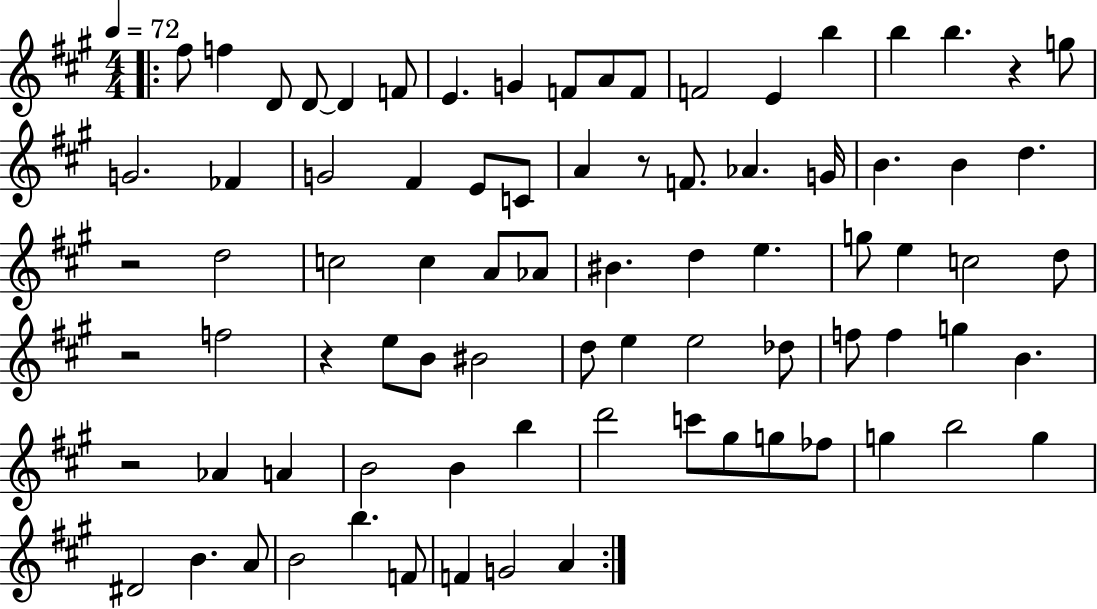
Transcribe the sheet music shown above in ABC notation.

X:1
T:
M:4/4
L:1/8
Q:1/4=72
K:A
|: f =f2 D D- D2 =F | E3 =G2 =F A =F | =F4 E2 b2 | b2 b3 z2 =g |
=G6 _F2 | =G4 F2 E =C | A2 z =F3/2 _A3 =G/2 | B3 B2 d3 |
z4 d4 | =c4 =c2 A _A | ^B3 d2 e3 | =g e2 =c4 d |
z4 =f4 | z2 e B ^B4 | d e2 e4 _d | =f =f2 =g2 B3 |
z4 _A2 =A2 | B4 B2 b2 | d'4 =c' g =g _f | =g2 b4 =g2 |
^D4 B3 A | B4 b3 =F | =F2 =G4 A2 :|